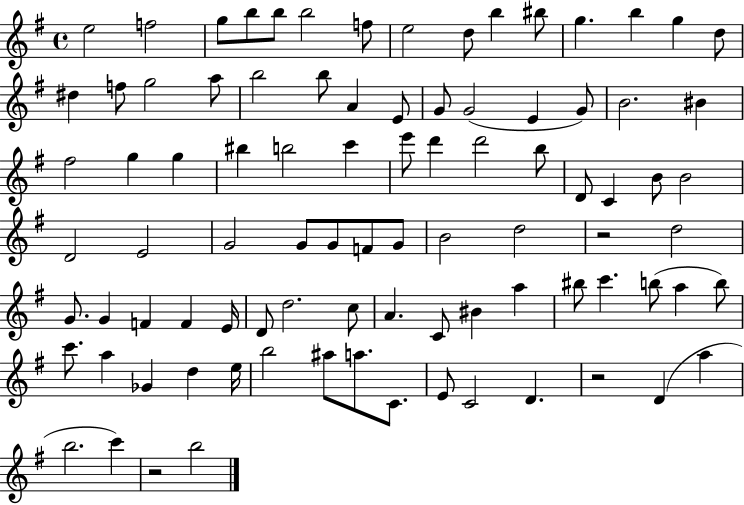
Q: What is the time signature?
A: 4/4